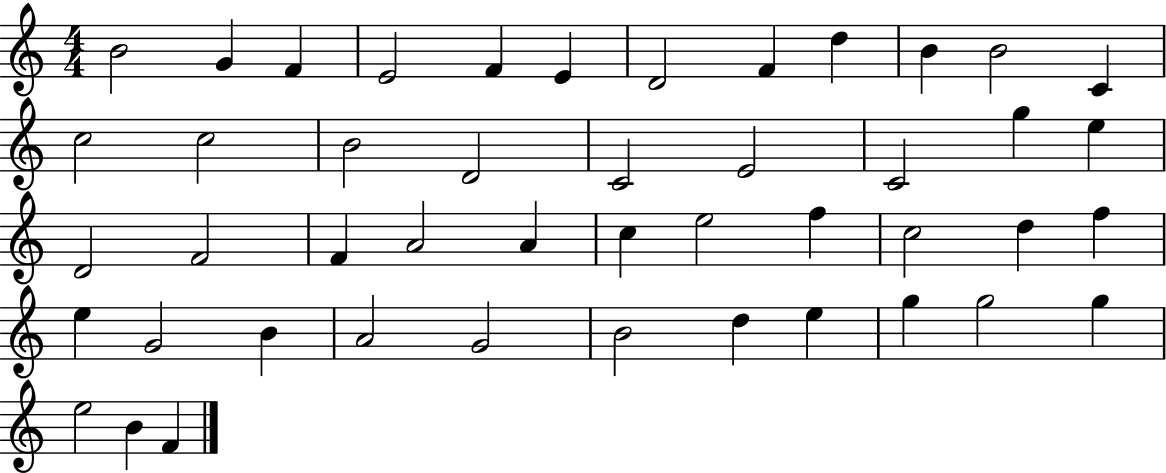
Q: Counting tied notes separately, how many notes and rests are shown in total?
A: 46